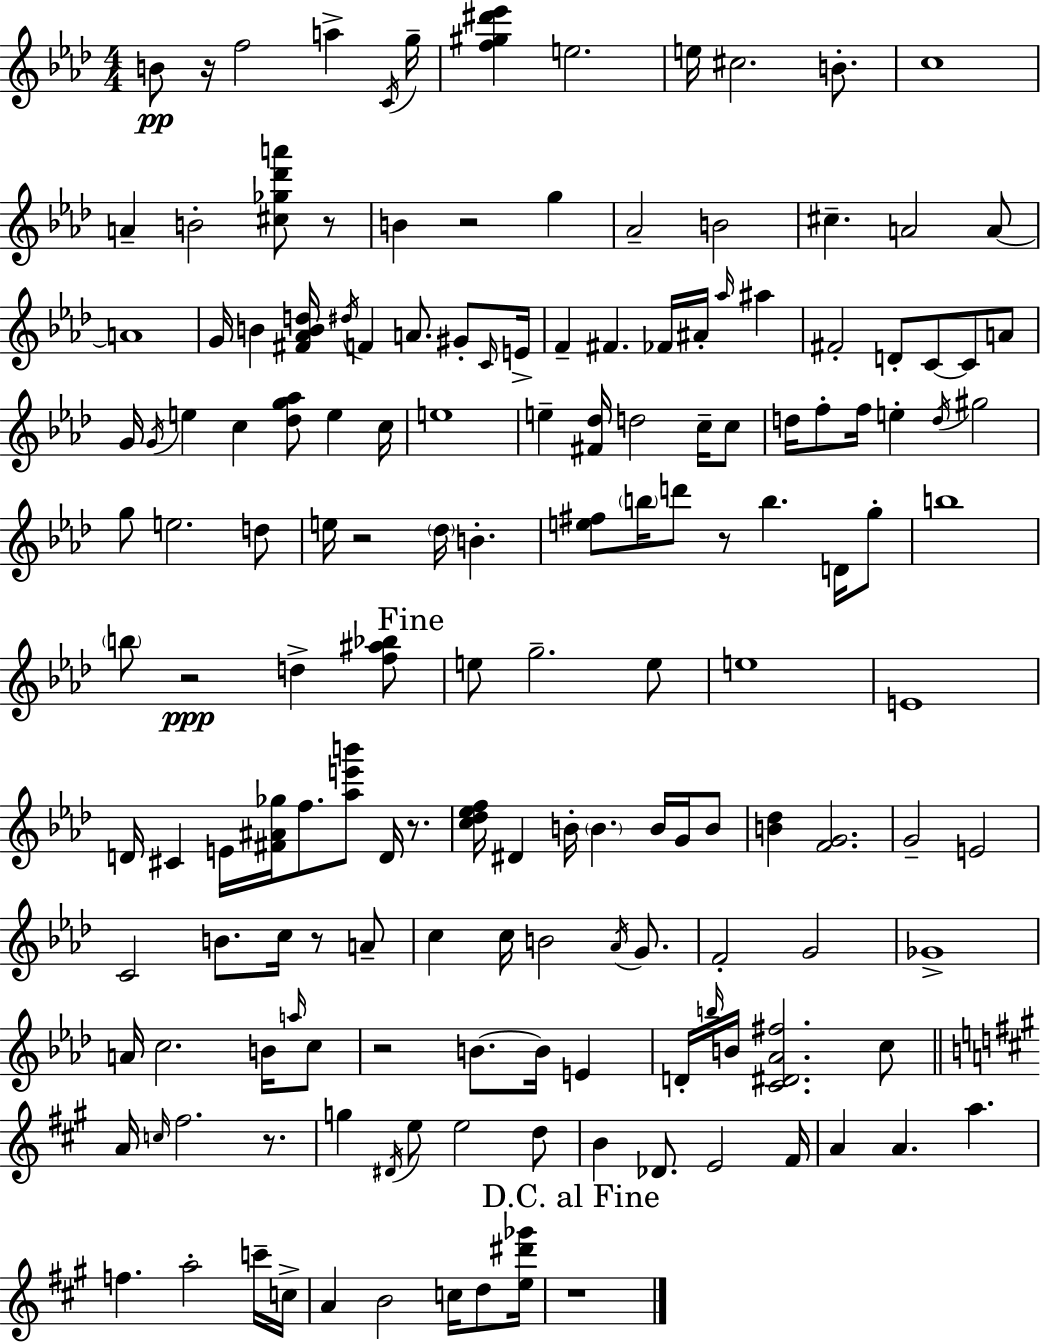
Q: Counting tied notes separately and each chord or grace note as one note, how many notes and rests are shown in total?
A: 160